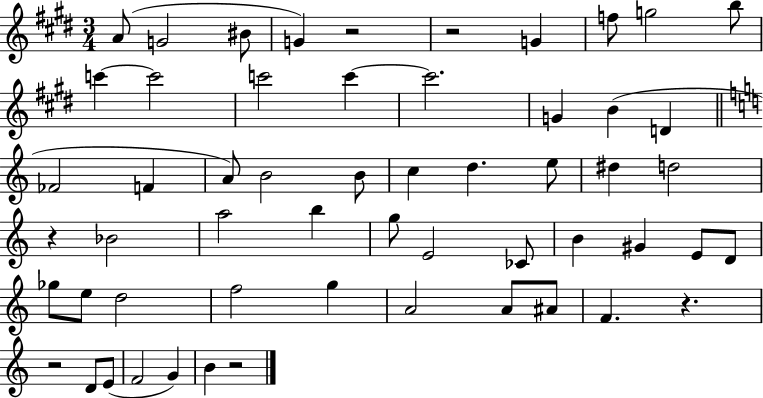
A4/e G4/h B#4/e G4/q R/h R/h G4/q F5/e G5/h B5/e C6/q C6/h C6/h C6/q C6/h. G4/q B4/q D4/q Fb4/h F4/q A4/e B4/h B4/e C5/q D5/q. E5/e D#5/q D5/h R/q Bb4/h A5/h B5/q G5/e E4/h Cb4/e B4/q G#4/q E4/e D4/e Gb5/e E5/e D5/h F5/h G5/q A4/h A4/e A#4/e F4/q. R/q. R/h D4/e E4/e F4/h G4/q B4/q R/h